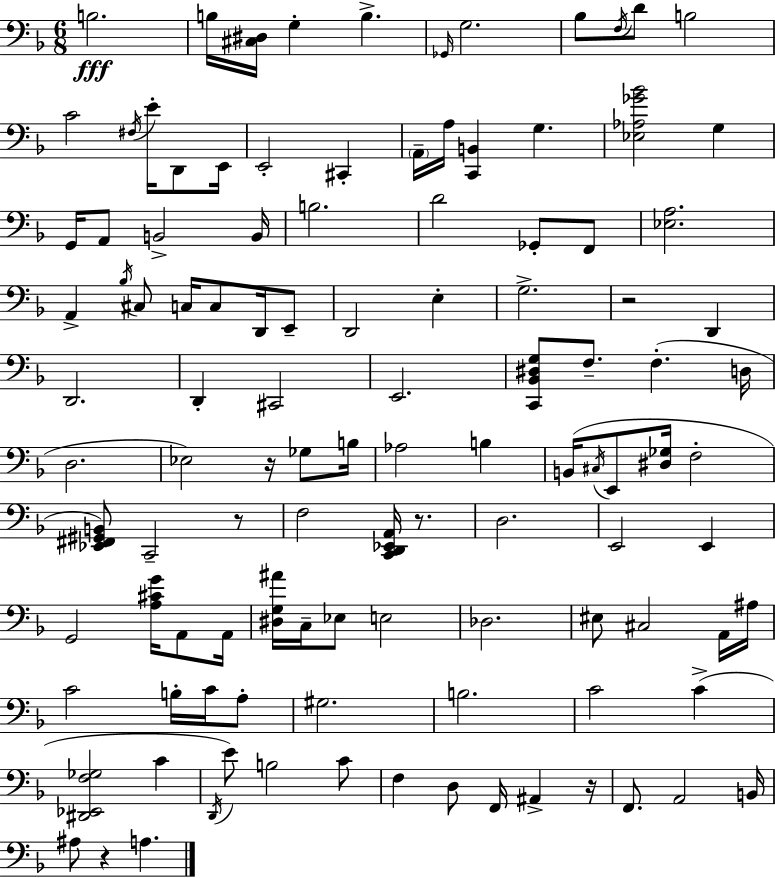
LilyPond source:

{
  \clef bass
  \numericTimeSignature
  \time 6/8
  \key f \major
  b2.\fff | b16 <cis dis>16 g4-. b4.-> | \grace { ges,16 } g2. | bes8 \acciaccatura { f16 } d'8 b2 | \break c'2 \acciaccatura { fis16 } e'16-. d,8 e,16 | e,2-. cis,4-. | \parenthesize a,16-- a16 <c, b,>4 g4. | <ees aes ges' bes'>2 g4 | \break g,16 a,8 b,2-> b,16 | b2. | d'2 ges,8-. f,8 | <ees a>2. | \break a,4-> \acciaccatura { bes16 } cis8 c16 c8 d,16 e,8-- | d,2 e4-. | g2.-> | r2 d,4 | \break d,2. | d,4-. cis,2 | e,2. | <c, bes, dis g>8 f8.-- f4.-.( d16 | \break d2. | ees2) r16 ges8 b16 | aes2 b4 | b,16( \acciaccatura { cis16 } e,8 <dis ges>16 f2-. | \break <ees, fis, gis, b,>8) c,2-- r8 | f2 <c, d, ees, a,>16 r8. | d2. | e,2 e,4 | \break g,2 <a cis' g'>16 a,8 a,16 | <dis g ais'>16 c16-- ees8 e2 | des2. | eis8 cis2 a,16 ais16 | \break c'2 b16-. c'16 a8-. | gis2. | b2. | c'2 c'4->( | \break <dis, ees, f ges>2 c'4 | \acciaccatura { d,16 }) e'8 b2 c'8 | f4 d8 f,16 ais,4-> r16 | f,8. a,2 b,16 | \break ais8 r4 a4. | \bar "|."
}